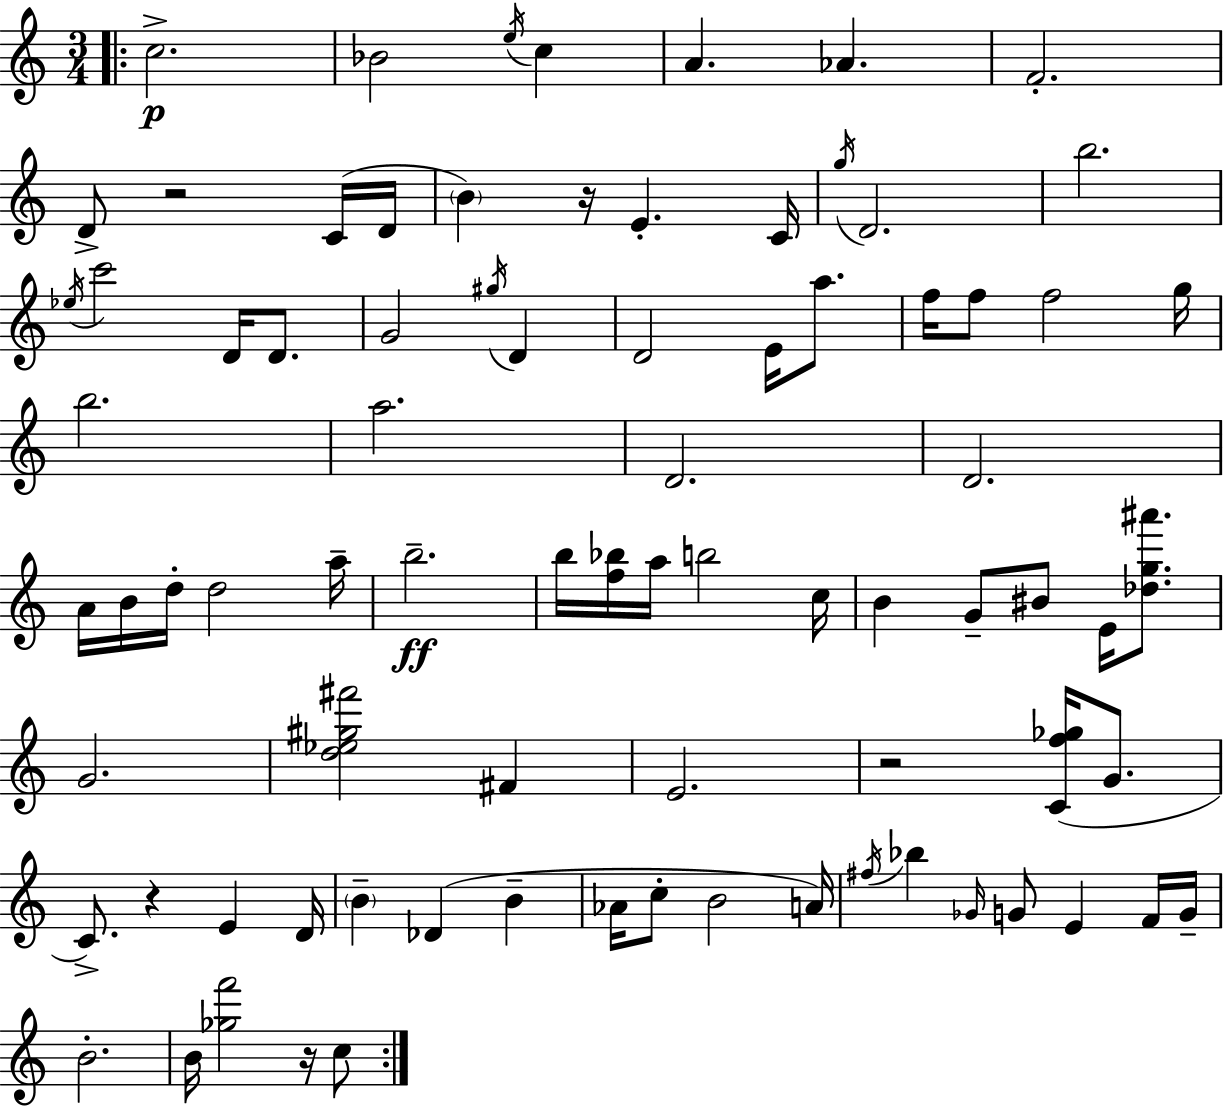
C5/h. Bb4/h {E5/s} C5/q A4/q. Ab4/q. F4/h. D4/e R/h C4/s D4/s B4/q R/s E4/q. C4/s {G5/s} D4/h. B5/h. {Eb5/s} C6/h D4/s D4/e. G4/h {G#5/s} D4/q D4/h E4/s A5/e. F5/s F5/e F5/h G5/s B5/h. A5/h. D4/h. D4/h. A4/s B4/s D5/s D5/h A5/s B5/h. B5/s [F5,Bb5]/s A5/s B5/h C5/s B4/q G4/e B#4/e E4/s [Db5,G5,A#6]/e. G4/h. [D5,Eb5,G#5,F#6]/h F#4/q E4/h. R/h [C4,F5,Gb5]/s G4/e. C4/e. R/q E4/q D4/s B4/q Db4/q B4/q Ab4/s C5/e B4/h A4/s {F#5/s} Bb5/q {Gb4/s} G4/e E4/q F4/s G4/s B4/h. B4/s [Gb5,F6]/h R/s C5/e